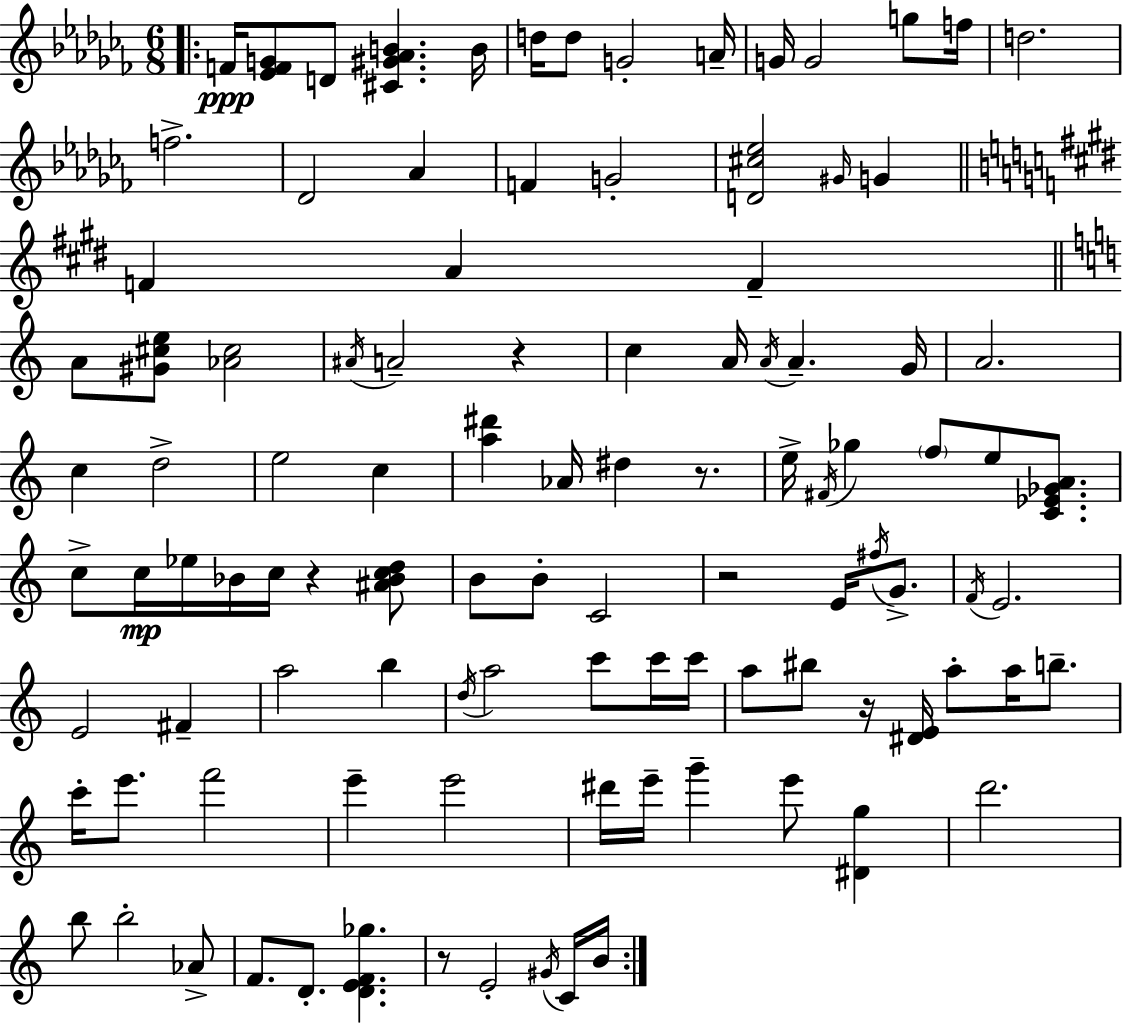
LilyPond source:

{
  \clef treble
  \numericTimeSignature
  \time 6/8
  \key aes \minor
  \repeat volta 2 { \bar ".|:" f'16\ppp <ees' f' g'>8 d'8 <cis' gis' aes' b'>4. b'16 | d''16 d''8 g'2-. a'16-- | g'16 g'2 g''8 f''16 | d''2. | \break f''2.-> | des'2 aes'4 | f'4 g'2-. | <d' cis'' ees''>2 \grace { gis'16 } g'4 | \break \bar "||" \break \key e \major f'4 a'4 f'4-- | \bar "||" \break \key c \major a'8 <gis' cis'' e''>8 <aes' cis''>2 | \acciaccatura { ais'16 } a'2-- r4 | c''4 a'16 \acciaccatura { a'16 } a'4.-- g'16 | a'2. | \break c''4 d''2-> | e''2 c''4 | <a'' dis'''>4 aes'16 dis''4 r8. | e''16-> \acciaccatura { fis'16 } ges''4 \parenthesize f''8 e''8 <c' ees' ges' a'>8. | \break c''8-> c''16\mp ees''16 bes'16 c''16 r4 <ais' bes' c'' d''>8 | b'8 b'8-. c'2 | r2 e'16 \acciaccatura { fis''16 } g'8.-> | \acciaccatura { f'16 } e'2. | \break e'2 fis'4-- | a''2 b''4 | \acciaccatura { d''16 } a''2 c'''8 c'''16 c'''16 | a''8 bis''8 r16 <dis' e'>16 a''8-. a''16 b''8.-- | \break c'''16-. e'''8. f'''2 | e'''4-- e'''2 | dis'''16 e'''16-- g'''4-- e'''8 <dis' g''>4 | d'''2. | \break b''8 b''2-. aes'8-> | f'8. d'8.-. <d' e' f' ges''>4. | r8 e'2-. \acciaccatura { gis'16 } c'16 b'16 | }
}